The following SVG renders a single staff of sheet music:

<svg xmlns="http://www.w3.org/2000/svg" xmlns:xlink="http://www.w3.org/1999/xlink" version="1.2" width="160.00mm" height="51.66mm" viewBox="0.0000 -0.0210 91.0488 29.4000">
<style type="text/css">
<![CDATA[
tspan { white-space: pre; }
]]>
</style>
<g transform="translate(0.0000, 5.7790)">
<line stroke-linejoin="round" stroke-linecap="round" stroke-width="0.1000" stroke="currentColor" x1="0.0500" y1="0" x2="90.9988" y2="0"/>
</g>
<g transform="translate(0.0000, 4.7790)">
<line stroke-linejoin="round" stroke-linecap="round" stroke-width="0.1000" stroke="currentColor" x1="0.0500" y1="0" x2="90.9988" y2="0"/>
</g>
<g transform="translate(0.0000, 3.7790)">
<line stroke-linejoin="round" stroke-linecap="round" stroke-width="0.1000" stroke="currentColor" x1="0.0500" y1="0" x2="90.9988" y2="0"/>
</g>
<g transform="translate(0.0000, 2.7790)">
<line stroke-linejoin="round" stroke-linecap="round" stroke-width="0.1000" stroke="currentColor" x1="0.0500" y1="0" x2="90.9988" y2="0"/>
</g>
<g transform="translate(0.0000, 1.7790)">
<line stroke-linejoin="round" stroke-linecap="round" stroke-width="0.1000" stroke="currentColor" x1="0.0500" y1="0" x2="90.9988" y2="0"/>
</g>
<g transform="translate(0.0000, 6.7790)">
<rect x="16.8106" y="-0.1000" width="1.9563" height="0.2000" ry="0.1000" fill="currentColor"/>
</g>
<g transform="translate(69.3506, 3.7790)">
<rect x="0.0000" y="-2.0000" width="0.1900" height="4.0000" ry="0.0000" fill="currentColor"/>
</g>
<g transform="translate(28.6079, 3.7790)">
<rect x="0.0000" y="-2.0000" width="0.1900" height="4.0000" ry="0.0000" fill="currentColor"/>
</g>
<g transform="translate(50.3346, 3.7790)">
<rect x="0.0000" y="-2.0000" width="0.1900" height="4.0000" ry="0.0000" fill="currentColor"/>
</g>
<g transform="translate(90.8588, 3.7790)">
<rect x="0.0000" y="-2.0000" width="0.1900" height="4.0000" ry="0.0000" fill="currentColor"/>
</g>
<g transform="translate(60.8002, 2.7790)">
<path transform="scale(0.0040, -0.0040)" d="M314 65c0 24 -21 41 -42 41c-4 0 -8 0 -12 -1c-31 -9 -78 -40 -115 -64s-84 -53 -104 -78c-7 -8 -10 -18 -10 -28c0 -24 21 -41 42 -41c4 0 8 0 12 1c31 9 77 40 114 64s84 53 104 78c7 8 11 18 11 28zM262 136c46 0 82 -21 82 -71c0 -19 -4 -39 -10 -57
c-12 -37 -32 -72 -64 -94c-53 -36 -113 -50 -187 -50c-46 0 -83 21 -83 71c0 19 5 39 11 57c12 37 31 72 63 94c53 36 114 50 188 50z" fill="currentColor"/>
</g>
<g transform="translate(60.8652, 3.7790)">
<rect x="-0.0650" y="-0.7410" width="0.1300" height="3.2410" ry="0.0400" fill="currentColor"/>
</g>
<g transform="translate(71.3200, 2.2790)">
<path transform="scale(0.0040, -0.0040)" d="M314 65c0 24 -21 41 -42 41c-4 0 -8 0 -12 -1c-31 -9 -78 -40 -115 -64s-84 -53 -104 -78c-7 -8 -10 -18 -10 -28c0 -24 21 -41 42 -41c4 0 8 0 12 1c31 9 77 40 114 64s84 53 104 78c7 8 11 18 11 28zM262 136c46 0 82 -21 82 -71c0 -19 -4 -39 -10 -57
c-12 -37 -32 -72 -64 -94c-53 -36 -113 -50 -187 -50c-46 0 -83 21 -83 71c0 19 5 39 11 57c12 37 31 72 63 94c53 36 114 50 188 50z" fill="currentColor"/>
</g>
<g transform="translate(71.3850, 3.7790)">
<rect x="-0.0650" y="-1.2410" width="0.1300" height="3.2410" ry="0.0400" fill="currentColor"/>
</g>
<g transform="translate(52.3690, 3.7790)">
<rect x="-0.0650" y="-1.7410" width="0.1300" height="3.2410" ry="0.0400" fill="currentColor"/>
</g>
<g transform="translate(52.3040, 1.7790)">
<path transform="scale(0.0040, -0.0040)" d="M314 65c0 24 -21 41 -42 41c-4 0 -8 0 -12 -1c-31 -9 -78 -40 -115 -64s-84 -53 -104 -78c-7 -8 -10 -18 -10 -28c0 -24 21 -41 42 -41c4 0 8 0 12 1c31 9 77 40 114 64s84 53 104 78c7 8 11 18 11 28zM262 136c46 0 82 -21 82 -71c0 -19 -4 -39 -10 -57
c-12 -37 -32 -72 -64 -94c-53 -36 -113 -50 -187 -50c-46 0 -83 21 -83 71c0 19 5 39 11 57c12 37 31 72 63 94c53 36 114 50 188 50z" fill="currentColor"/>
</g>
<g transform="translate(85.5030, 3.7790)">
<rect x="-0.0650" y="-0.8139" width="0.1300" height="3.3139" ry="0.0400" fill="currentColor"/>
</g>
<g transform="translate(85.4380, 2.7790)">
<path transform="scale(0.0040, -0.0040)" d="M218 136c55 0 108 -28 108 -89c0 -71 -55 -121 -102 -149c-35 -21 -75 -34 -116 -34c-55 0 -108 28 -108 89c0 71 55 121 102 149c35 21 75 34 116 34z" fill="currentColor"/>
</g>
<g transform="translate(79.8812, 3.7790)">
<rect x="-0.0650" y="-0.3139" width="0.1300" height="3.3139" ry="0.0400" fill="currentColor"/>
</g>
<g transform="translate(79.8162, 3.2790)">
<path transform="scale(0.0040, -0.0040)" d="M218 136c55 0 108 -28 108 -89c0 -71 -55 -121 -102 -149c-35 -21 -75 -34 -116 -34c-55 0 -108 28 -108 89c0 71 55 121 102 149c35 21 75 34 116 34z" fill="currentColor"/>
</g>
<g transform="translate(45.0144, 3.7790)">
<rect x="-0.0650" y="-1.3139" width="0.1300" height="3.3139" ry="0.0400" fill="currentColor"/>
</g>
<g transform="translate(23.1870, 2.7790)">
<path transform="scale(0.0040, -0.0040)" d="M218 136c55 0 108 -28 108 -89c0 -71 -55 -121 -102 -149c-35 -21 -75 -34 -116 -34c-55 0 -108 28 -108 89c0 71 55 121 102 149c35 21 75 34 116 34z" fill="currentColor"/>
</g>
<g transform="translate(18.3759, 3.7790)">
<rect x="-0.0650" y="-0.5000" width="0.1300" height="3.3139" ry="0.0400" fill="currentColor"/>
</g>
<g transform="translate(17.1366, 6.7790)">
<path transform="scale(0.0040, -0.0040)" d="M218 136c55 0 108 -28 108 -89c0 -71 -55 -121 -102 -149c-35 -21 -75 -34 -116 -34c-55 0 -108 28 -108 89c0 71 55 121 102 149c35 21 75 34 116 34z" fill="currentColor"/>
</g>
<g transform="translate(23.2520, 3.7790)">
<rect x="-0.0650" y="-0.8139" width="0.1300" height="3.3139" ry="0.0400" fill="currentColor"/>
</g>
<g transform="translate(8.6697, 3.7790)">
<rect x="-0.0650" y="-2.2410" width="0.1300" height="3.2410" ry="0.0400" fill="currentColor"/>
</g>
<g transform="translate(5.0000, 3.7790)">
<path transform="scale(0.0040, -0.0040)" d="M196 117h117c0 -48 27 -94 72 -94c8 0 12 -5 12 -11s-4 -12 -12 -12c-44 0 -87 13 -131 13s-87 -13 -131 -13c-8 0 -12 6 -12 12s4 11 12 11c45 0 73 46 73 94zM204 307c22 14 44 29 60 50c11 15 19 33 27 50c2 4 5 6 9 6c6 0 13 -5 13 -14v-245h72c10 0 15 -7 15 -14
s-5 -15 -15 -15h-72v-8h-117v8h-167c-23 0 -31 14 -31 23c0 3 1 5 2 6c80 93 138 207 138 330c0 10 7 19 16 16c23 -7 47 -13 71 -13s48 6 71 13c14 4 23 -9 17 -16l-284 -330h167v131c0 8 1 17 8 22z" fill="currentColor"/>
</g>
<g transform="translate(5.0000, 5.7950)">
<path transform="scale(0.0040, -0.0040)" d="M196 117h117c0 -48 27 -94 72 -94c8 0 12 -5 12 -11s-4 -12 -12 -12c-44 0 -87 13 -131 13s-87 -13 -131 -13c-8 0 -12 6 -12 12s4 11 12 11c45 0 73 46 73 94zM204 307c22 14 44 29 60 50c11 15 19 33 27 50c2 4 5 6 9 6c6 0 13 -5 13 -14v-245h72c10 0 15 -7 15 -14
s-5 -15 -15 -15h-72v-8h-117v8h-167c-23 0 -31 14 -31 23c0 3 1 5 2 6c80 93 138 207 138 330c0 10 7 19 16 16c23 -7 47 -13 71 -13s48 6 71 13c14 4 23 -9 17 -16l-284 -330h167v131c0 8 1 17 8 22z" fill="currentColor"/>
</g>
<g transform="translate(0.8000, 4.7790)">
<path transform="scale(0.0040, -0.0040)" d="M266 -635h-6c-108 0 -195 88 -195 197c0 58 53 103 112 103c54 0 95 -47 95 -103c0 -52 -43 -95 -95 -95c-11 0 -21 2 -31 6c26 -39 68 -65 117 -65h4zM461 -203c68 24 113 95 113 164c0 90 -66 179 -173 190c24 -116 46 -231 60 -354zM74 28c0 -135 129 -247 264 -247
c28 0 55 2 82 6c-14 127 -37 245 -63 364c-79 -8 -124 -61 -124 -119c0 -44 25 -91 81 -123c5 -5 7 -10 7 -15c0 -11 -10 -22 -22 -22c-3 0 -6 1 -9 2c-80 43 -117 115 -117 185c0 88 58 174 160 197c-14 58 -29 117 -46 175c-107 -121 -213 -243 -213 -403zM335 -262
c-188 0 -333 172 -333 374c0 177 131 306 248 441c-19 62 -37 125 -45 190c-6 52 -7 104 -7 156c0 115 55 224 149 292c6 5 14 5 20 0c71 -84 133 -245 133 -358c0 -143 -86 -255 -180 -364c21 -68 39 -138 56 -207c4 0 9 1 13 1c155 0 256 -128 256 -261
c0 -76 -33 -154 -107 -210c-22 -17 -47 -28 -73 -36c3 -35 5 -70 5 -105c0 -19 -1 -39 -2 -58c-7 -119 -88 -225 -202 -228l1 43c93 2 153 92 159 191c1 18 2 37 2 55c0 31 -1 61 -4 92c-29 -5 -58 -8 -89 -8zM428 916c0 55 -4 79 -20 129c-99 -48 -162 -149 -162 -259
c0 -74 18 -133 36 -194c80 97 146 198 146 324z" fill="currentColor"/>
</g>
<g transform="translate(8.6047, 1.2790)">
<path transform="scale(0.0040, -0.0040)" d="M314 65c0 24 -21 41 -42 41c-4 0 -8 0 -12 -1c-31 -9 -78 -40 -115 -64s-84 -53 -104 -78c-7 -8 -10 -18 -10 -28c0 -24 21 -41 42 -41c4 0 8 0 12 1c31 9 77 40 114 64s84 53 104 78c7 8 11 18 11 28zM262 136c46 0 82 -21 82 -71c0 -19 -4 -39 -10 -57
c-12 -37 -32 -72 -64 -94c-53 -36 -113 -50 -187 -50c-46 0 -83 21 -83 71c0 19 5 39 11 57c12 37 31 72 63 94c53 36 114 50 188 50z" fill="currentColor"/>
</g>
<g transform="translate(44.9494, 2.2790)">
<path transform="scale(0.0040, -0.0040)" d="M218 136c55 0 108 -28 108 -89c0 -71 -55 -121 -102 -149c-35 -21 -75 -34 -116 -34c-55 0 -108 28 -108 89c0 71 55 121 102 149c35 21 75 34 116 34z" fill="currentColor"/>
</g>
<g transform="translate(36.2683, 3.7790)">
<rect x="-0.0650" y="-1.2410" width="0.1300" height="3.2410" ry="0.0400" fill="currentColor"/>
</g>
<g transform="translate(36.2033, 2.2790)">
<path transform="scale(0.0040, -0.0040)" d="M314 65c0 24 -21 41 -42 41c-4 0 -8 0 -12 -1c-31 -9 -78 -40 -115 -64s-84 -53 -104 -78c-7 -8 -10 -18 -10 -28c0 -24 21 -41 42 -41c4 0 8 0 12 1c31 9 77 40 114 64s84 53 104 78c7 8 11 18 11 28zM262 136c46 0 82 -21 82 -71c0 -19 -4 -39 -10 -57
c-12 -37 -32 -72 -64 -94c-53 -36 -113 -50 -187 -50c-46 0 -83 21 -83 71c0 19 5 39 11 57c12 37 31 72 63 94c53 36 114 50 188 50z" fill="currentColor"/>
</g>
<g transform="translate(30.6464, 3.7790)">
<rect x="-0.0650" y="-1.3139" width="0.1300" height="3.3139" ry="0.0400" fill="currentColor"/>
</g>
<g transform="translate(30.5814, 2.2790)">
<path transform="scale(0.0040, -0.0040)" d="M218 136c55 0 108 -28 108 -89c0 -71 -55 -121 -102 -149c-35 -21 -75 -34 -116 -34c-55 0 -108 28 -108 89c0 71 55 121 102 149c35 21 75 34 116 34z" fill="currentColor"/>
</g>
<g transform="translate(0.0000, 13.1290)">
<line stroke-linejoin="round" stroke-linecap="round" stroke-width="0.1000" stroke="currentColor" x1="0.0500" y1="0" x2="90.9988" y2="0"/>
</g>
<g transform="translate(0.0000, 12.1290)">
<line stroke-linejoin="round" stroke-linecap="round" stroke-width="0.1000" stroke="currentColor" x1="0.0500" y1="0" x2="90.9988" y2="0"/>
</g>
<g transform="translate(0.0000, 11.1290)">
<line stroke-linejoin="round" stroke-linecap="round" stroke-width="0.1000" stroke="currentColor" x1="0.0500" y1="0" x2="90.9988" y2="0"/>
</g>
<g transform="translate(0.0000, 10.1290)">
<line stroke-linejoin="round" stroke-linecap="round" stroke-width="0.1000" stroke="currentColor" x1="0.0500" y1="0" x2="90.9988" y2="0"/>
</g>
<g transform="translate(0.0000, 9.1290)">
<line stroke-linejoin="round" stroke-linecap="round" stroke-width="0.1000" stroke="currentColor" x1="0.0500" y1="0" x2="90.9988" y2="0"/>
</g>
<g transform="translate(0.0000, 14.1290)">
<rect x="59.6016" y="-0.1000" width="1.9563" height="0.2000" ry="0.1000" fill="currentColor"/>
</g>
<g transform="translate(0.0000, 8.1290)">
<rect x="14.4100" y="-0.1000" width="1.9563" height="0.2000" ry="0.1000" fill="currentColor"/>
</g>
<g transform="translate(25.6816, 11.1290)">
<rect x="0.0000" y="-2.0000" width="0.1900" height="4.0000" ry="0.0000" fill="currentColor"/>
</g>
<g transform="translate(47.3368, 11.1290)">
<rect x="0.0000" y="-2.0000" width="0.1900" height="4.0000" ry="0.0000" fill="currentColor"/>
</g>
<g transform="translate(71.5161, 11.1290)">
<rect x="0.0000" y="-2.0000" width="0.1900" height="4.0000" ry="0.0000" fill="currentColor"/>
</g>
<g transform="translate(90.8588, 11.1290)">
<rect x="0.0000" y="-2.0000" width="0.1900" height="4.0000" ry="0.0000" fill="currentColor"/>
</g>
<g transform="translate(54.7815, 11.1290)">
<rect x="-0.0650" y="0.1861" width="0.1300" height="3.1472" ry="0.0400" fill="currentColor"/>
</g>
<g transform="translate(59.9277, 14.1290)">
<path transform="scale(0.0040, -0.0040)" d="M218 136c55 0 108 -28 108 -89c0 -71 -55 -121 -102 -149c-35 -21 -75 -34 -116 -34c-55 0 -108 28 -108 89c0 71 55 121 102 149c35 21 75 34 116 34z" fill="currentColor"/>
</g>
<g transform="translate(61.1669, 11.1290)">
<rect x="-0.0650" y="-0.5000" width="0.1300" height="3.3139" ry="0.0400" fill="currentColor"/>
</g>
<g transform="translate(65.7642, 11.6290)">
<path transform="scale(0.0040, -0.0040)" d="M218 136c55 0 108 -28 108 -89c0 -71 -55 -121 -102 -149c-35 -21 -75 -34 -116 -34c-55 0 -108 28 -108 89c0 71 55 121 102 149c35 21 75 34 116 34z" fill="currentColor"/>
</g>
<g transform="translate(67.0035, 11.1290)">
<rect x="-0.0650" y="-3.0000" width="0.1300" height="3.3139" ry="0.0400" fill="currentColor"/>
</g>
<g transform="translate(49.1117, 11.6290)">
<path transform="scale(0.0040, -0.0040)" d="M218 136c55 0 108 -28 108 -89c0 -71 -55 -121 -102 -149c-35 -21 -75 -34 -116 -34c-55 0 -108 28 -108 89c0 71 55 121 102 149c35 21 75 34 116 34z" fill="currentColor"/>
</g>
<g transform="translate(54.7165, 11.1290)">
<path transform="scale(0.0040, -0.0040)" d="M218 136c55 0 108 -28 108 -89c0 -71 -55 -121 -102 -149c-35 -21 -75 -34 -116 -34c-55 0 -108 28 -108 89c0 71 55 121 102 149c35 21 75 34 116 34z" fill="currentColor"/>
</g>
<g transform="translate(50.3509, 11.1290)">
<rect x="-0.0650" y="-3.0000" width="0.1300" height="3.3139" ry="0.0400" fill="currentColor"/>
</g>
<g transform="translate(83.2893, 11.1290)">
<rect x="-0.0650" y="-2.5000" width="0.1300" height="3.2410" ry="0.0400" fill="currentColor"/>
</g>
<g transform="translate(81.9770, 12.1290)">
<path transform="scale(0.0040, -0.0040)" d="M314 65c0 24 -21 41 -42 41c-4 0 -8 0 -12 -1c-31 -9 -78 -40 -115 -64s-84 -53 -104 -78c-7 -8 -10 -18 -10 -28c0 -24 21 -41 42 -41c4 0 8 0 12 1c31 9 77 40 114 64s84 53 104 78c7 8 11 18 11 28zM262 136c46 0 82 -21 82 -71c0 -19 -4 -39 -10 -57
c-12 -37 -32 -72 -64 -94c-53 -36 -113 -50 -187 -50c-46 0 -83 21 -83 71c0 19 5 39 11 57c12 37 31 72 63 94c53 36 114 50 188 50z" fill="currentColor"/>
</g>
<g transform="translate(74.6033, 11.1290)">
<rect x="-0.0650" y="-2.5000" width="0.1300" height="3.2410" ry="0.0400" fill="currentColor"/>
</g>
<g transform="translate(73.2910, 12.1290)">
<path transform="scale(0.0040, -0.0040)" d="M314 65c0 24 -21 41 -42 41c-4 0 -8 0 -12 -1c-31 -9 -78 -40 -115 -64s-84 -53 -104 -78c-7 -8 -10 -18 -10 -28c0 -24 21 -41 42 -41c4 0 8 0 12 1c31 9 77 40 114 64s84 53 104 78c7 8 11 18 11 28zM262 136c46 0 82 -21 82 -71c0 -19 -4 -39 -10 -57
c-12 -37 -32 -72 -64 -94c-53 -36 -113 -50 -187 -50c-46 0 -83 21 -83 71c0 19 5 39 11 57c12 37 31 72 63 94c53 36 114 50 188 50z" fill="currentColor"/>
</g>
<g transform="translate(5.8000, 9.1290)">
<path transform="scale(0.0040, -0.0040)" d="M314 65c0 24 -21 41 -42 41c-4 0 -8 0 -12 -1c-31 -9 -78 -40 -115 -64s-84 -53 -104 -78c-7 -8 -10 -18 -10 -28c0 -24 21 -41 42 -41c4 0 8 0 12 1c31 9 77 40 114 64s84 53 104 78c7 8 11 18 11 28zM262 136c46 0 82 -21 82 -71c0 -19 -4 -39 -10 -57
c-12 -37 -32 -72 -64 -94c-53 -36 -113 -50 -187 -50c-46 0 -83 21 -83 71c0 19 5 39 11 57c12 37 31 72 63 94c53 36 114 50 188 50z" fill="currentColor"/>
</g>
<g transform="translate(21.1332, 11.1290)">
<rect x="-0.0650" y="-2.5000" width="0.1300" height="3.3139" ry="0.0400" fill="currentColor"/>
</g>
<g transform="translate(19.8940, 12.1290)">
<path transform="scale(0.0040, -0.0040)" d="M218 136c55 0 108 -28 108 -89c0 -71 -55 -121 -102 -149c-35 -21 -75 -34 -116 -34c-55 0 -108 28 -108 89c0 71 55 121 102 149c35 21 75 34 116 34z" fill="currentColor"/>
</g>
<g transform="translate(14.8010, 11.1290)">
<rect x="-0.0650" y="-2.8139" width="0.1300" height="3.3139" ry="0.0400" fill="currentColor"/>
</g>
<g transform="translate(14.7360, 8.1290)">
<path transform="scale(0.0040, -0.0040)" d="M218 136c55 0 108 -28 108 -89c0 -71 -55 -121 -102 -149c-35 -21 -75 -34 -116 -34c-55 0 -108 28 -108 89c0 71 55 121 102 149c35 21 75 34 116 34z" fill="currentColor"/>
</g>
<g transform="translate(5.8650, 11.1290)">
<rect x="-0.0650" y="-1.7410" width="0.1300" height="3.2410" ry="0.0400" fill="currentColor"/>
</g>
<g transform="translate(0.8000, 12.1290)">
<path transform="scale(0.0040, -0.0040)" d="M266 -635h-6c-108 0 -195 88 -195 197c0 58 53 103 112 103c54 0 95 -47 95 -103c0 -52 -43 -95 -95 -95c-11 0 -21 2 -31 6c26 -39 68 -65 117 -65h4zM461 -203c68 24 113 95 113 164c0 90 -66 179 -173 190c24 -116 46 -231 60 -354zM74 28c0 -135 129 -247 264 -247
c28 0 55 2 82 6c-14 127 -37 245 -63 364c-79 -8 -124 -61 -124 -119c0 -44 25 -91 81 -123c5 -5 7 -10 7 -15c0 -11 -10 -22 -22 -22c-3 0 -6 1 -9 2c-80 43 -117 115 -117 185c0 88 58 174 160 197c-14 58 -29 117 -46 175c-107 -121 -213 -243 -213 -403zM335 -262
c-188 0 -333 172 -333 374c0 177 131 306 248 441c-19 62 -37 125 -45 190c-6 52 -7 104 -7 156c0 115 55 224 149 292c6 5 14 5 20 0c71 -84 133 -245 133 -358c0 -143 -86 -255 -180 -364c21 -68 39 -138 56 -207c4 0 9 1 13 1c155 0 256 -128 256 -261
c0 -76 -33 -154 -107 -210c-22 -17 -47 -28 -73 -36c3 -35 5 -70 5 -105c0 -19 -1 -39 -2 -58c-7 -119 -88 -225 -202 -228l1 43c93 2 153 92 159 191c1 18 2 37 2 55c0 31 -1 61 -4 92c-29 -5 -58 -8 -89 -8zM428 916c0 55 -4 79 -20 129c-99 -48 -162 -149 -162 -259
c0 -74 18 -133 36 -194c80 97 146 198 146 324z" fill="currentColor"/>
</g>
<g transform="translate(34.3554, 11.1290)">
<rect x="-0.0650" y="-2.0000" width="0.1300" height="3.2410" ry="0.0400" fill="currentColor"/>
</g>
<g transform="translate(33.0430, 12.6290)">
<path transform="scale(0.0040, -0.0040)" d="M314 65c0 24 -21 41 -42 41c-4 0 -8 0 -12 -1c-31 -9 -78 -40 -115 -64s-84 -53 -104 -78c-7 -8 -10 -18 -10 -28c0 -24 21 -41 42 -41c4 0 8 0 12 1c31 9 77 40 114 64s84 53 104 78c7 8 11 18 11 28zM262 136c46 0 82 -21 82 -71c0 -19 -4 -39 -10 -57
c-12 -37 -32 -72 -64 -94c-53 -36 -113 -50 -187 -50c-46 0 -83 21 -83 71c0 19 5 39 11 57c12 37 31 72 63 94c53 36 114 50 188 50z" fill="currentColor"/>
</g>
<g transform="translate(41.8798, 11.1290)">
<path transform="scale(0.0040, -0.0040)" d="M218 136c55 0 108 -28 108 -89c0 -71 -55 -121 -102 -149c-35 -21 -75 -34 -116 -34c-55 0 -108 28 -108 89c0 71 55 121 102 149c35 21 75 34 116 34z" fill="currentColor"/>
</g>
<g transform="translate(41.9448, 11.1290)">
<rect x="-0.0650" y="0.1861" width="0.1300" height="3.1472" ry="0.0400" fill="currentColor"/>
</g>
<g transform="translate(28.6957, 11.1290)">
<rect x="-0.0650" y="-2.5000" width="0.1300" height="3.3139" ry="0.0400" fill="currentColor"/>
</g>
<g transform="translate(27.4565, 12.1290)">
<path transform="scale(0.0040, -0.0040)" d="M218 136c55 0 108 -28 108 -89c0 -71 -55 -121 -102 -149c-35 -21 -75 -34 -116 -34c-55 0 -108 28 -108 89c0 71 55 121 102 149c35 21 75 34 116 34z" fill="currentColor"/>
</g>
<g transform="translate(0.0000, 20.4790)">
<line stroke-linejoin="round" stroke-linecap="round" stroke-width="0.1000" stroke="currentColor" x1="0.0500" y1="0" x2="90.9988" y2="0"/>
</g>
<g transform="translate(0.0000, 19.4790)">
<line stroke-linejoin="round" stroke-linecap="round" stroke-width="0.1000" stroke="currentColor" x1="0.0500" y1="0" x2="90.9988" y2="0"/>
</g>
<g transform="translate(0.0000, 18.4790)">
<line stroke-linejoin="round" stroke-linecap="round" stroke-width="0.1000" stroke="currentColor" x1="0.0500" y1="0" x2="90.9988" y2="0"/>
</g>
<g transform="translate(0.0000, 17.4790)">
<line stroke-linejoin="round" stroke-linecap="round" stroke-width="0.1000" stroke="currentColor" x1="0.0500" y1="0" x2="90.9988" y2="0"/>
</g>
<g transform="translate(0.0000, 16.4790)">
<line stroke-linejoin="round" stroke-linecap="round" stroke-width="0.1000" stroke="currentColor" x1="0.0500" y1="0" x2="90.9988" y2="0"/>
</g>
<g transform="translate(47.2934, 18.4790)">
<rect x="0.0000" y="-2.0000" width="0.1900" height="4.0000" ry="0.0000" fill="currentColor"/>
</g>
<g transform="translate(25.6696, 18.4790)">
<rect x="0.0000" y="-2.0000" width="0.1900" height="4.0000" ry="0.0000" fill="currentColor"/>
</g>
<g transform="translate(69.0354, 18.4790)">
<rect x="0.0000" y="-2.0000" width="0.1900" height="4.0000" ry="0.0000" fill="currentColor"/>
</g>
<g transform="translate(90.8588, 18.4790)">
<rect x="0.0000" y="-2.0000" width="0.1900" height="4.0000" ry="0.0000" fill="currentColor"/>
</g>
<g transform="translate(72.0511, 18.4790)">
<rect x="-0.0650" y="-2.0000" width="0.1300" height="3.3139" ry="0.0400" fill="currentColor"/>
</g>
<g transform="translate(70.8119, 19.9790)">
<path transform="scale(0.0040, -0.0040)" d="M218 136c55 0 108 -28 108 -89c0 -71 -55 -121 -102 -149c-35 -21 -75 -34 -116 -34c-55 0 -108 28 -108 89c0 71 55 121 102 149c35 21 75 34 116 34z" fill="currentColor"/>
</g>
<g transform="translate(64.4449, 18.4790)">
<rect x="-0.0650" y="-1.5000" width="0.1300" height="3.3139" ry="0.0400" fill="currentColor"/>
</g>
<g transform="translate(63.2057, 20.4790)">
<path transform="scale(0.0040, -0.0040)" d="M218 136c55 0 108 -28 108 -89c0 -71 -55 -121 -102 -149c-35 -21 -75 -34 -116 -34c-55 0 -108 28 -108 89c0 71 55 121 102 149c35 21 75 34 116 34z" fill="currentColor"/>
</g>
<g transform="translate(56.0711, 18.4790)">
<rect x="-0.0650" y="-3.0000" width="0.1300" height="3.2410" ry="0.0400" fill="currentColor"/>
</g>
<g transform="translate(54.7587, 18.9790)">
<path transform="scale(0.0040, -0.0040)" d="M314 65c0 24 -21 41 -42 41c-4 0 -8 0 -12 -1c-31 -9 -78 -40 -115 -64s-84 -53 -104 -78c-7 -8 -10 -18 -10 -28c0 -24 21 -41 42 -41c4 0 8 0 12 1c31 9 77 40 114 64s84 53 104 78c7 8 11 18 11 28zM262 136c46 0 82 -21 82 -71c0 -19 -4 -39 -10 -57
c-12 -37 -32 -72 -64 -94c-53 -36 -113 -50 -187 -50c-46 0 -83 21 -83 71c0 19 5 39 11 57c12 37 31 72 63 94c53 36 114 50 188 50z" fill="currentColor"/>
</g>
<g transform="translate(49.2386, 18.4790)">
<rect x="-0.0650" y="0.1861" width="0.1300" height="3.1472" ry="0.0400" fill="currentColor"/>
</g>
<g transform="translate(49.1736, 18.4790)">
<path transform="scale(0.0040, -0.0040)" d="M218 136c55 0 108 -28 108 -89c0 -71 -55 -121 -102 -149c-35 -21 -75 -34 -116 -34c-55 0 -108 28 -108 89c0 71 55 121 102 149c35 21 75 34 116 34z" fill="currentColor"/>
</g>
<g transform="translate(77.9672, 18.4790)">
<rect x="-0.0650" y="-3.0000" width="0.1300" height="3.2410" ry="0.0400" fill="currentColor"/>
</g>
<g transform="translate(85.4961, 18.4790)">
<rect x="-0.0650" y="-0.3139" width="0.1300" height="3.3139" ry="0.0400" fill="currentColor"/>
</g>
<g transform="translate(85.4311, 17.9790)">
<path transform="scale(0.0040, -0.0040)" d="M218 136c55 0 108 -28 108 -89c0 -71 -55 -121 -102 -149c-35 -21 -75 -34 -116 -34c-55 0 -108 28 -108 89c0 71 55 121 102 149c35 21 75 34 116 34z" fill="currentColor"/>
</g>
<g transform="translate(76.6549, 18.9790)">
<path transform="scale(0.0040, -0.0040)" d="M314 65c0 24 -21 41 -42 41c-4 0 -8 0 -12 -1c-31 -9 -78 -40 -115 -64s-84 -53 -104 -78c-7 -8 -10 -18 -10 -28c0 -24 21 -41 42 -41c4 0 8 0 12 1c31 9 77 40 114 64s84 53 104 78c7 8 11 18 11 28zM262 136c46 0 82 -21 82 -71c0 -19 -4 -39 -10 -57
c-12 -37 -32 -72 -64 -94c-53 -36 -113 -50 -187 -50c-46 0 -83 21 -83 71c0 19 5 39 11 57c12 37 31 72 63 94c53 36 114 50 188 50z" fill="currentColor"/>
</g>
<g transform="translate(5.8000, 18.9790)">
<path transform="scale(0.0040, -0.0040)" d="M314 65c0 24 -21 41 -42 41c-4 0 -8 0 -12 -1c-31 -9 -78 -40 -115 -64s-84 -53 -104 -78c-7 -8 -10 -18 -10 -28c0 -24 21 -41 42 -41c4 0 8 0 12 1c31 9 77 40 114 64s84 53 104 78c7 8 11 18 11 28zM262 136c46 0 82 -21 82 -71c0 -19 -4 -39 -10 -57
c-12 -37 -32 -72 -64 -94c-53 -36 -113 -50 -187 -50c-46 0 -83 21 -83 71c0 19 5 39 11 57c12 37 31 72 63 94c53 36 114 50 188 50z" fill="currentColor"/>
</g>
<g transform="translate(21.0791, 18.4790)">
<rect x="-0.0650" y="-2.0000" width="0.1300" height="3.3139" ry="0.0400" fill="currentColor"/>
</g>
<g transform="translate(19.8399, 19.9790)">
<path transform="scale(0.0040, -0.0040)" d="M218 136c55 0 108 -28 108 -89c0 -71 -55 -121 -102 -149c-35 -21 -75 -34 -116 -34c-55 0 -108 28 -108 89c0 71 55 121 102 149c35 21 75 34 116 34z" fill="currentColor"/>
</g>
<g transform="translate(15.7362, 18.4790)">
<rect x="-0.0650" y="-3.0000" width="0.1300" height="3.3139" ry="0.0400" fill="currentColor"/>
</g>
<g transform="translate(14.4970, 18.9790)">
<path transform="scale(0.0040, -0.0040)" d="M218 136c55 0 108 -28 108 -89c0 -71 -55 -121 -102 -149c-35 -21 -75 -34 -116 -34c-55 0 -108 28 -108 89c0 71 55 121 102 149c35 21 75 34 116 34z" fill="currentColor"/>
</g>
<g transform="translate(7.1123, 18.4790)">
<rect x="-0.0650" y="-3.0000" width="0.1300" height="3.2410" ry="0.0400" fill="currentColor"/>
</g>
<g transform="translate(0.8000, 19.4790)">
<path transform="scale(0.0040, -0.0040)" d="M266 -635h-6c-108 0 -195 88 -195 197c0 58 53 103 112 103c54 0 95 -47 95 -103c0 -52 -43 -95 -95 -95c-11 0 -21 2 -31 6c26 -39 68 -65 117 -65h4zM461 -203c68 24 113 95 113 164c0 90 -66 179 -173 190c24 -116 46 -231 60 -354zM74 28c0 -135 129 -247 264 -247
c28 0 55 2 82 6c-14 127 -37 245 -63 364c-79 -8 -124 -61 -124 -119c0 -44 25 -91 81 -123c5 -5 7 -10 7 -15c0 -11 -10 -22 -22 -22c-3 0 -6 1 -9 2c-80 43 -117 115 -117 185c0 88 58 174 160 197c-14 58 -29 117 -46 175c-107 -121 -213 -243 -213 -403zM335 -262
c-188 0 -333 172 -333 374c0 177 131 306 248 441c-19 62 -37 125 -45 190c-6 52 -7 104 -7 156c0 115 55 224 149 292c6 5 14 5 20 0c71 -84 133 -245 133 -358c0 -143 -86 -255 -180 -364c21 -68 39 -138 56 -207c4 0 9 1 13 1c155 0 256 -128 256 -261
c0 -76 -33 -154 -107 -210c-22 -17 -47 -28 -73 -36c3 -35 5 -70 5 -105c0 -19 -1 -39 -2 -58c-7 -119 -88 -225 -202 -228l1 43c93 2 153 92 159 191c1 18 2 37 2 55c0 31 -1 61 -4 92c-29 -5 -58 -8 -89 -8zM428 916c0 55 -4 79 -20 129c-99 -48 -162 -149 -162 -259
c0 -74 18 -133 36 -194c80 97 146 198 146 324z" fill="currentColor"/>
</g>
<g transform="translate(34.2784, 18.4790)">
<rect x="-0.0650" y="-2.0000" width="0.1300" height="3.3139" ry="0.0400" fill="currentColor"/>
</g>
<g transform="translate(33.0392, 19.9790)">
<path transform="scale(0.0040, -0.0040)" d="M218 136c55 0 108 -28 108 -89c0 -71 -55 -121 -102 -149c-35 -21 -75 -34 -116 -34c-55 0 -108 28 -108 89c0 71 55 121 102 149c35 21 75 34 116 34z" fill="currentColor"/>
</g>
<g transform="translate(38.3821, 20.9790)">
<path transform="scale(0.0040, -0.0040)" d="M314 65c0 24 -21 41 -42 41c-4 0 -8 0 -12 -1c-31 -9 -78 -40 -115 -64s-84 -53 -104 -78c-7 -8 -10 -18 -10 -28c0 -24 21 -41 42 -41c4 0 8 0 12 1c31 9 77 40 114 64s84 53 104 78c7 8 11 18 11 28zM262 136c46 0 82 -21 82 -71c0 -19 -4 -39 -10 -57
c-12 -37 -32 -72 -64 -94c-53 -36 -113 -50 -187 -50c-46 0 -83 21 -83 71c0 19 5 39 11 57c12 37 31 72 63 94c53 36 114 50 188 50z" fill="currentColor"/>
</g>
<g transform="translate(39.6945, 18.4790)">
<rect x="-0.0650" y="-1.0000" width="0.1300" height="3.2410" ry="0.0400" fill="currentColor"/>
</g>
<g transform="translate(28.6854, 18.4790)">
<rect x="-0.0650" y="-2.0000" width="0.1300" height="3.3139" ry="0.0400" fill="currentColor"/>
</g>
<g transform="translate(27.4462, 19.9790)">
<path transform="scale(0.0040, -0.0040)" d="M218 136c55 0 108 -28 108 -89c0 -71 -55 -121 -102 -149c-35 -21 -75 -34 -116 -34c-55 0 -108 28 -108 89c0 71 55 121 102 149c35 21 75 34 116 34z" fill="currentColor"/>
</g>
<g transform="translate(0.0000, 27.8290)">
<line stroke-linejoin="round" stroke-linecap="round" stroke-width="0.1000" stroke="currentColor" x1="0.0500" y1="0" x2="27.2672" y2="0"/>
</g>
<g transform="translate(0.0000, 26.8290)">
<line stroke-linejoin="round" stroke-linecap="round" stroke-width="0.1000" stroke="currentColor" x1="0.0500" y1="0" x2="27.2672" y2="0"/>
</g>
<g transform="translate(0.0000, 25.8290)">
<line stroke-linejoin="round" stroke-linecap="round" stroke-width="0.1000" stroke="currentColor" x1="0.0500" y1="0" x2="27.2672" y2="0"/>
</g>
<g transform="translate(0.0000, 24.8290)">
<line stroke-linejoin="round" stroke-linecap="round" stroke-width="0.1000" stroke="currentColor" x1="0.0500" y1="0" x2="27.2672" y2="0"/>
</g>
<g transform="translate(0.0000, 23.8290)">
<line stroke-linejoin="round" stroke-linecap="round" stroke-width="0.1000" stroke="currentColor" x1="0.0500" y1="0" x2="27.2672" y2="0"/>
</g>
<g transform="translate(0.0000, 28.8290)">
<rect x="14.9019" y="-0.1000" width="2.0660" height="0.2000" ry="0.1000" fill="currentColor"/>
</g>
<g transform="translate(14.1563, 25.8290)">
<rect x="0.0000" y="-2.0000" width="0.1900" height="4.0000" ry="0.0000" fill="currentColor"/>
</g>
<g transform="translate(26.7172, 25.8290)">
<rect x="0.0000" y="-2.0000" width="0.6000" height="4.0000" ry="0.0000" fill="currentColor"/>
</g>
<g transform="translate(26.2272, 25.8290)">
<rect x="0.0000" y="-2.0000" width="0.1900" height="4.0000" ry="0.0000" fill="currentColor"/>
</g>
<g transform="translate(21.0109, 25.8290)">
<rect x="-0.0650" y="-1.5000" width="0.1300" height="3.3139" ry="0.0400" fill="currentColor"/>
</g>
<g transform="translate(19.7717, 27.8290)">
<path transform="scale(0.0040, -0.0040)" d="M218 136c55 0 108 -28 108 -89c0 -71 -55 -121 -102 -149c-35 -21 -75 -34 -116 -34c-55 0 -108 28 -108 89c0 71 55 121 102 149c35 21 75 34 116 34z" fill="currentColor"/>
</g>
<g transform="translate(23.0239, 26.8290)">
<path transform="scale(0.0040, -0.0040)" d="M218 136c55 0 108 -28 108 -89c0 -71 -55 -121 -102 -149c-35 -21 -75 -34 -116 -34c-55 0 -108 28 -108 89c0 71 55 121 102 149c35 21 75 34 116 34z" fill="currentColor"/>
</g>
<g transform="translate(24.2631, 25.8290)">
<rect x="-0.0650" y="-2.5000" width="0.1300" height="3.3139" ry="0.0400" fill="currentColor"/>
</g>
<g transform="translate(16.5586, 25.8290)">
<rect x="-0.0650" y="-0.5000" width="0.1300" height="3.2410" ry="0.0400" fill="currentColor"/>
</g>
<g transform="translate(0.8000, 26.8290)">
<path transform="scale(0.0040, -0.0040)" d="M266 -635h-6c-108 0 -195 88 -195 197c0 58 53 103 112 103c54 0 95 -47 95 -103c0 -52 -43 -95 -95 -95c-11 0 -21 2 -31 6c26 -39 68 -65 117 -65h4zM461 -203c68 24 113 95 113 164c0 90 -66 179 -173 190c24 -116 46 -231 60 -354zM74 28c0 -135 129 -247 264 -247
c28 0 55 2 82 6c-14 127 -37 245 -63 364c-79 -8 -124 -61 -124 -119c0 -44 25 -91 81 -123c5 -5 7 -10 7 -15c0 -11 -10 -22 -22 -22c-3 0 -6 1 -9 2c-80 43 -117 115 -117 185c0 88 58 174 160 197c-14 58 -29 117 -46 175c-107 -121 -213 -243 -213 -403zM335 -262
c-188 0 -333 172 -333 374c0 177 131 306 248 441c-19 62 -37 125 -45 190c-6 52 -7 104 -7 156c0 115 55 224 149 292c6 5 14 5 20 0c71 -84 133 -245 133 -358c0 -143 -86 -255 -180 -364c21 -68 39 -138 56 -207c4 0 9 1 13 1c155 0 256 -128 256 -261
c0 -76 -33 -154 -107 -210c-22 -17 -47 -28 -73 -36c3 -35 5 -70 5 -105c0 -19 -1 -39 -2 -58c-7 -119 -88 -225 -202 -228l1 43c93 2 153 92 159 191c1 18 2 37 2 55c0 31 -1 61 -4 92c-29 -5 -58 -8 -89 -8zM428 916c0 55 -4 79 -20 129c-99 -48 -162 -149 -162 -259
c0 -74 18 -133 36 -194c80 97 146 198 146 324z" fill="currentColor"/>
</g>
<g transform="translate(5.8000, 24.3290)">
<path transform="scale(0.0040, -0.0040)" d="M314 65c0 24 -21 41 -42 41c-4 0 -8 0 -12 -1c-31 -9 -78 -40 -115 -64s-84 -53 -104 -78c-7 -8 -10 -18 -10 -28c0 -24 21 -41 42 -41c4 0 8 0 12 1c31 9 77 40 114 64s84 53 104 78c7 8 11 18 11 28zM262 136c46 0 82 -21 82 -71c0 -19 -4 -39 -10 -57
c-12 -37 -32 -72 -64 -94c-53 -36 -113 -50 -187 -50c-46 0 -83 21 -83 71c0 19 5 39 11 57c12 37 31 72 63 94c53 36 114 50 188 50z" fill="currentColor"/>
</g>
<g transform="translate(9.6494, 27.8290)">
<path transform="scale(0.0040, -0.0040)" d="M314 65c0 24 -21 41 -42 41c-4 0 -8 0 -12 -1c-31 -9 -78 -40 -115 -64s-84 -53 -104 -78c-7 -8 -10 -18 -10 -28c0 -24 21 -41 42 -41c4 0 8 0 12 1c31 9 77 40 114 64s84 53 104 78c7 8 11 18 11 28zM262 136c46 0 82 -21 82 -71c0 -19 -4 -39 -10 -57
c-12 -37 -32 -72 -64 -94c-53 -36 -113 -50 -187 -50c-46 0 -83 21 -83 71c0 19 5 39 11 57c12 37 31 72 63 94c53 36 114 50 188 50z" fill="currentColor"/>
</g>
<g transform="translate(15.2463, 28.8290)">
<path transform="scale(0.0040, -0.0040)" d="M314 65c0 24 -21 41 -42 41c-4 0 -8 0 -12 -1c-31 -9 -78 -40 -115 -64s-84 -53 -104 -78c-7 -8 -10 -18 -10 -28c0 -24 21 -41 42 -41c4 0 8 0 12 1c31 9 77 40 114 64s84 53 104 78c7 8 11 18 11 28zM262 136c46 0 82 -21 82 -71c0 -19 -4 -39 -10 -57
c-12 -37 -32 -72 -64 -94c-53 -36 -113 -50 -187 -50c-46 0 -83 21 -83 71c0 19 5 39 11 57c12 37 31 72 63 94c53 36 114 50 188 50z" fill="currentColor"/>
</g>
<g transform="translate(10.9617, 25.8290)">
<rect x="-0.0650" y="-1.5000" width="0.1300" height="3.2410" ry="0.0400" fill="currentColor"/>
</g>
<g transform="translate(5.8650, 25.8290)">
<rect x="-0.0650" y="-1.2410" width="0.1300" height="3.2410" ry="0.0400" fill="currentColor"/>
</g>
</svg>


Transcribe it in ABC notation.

X:1
T:
M:4/4
L:1/8
K:C
g4 C2 d2 | e2 e4 e2 | f4 d4 | e4 c2 d2 |
f4 a2 G2 | G2 F4 B2 | A2 B2 C2 A2 | G4 G4 |
A4 A2 F2 | F2 F2 D4 | B2 A4 E2 | F2 A4 c2 |
e4 E4 | C4 E2 G2 |]